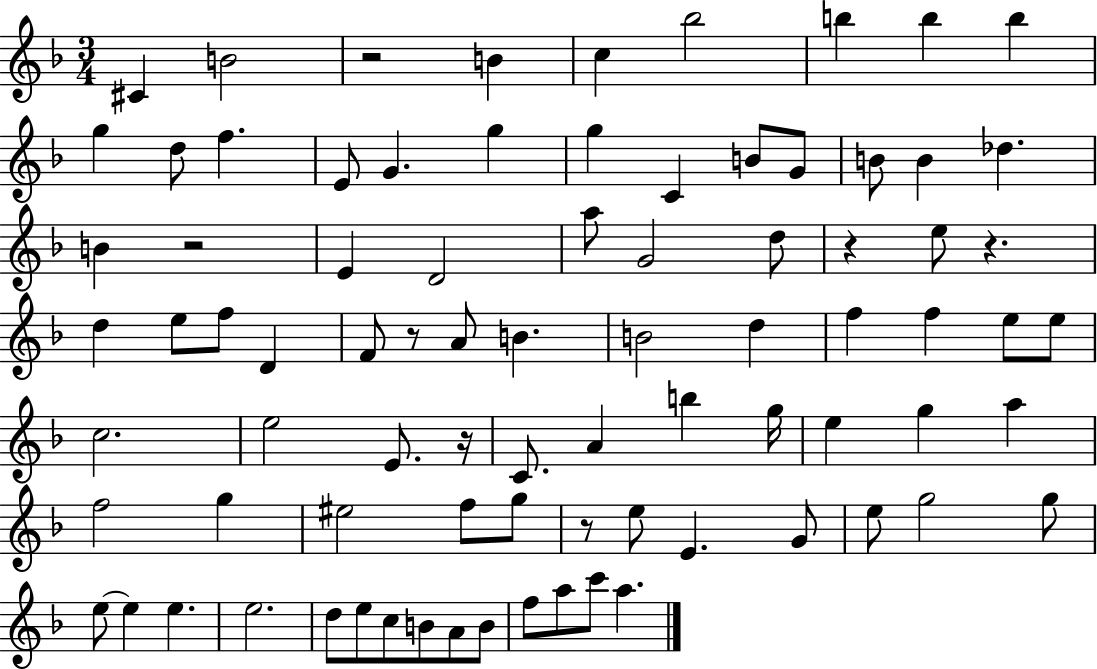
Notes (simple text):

C#4/q B4/h R/h B4/q C5/q Bb5/h B5/q B5/q B5/q G5/q D5/e F5/q. E4/e G4/q. G5/q G5/q C4/q B4/e G4/e B4/e B4/q Db5/q. B4/q R/h E4/q D4/h A5/e G4/h D5/e R/q E5/e R/q. D5/q E5/e F5/e D4/q F4/e R/e A4/e B4/q. B4/h D5/q F5/q F5/q E5/e E5/e C5/h. E5/h E4/e. R/s C4/e. A4/q B5/q G5/s E5/q G5/q A5/q F5/h G5/q E#5/h F5/e G5/e R/e E5/e E4/q. G4/e E5/e G5/h G5/e E5/e E5/q E5/q. E5/h. D5/e E5/e C5/e B4/e A4/e B4/e F5/e A5/e C6/e A5/q.